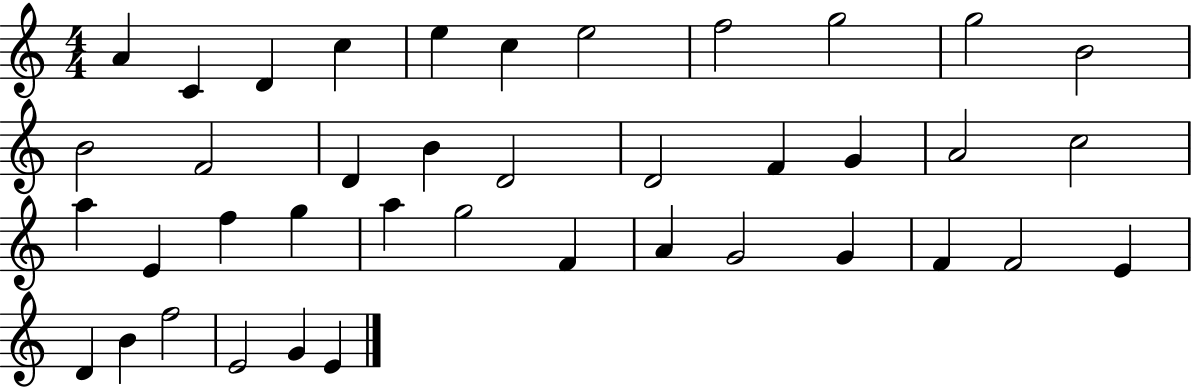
{
  \clef treble
  \numericTimeSignature
  \time 4/4
  \key c \major
  a'4 c'4 d'4 c''4 | e''4 c''4 e''2 | f''2 g''2 | g''2 b'2 | \break b'2 f'2 | d'4 b'4 d'2 | d'2 f'4 g'4 | a'2 c''2 | \break a''4 e'4 f''4 g''4 | a''4 g''2 f'4 | a'4 g'2 g'4 | f'4 f'2 e'4 | \break d'4 b'4 f''2 | e'2 g'4 e'4 | \bar "|."
}